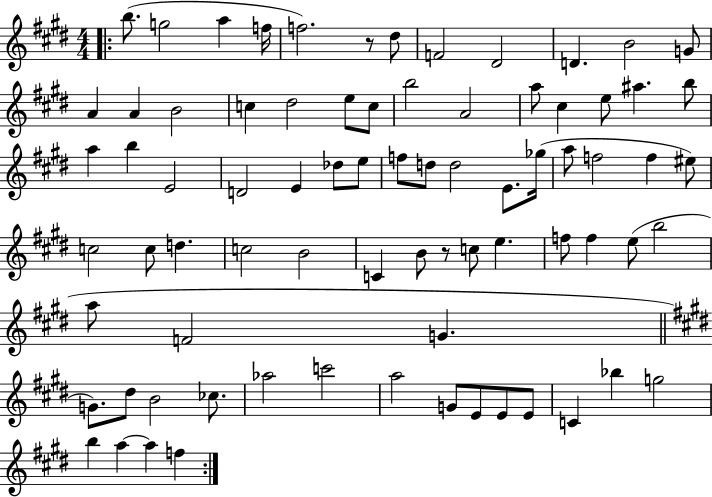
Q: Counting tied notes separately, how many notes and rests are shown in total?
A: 77